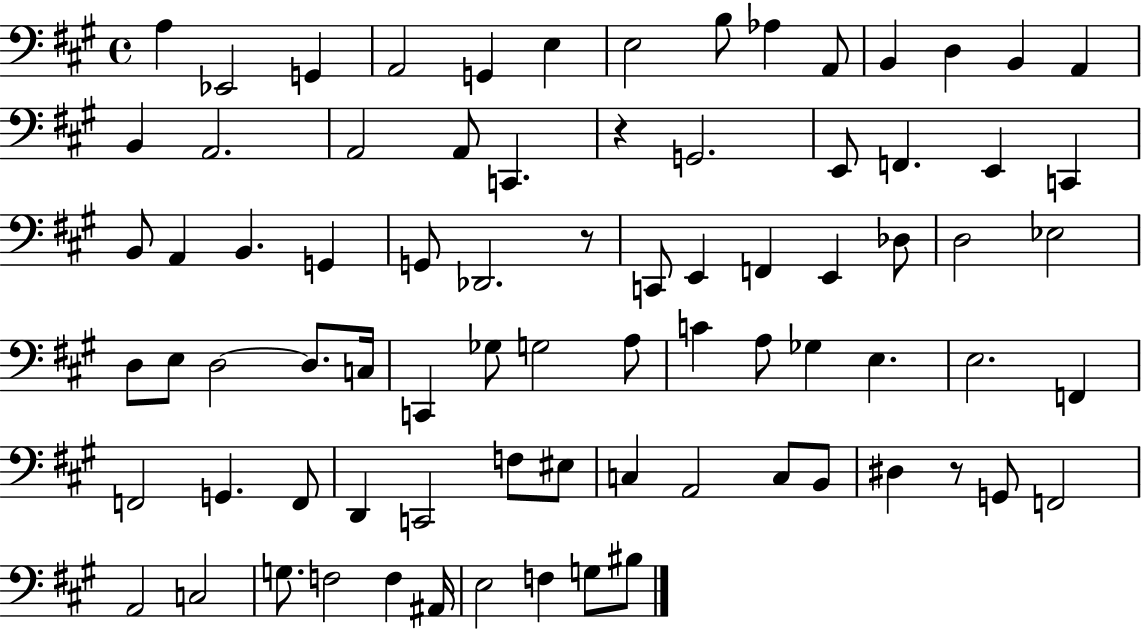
X:1
T:
M:C
L:1/8
K:A clef=bass
A,2 _E,,4 =G,,2 | A,,4 =G,,2 E,2 | E,4 B, _A,2 =A,, | B,,2 D,2 B,,2 A,,2 |
B,,2 A,,6 | A,,4 A,, =C,,3 | z2 =G,,6 | E,, =F,,3 E,,2 =C,,2 |
B,, A,,2 B,,3 =G,,2 | =G,, _D,,6 z | =C,, E,,2 =F,,2 E,,2 _D, | D,4 _E,4 |
D, E, D,4- D,3/2 =C,/2 | =C,,2 _G, =G,4 A, | =C2 A, _G,2 E,3 | E,6 =F,,2 |
=F,,4 =G,,3 =F,, | D,,2 =C,,4 =F, ^E, | =C,2 A,,4 =C, B,, | ^D,2 z =G,, =F,,4 |
A,,4 =C,4 | =G,3/2 =F,4 =F,2 ^A,,/2 | E,4 =F,2 =G, ^B, |]